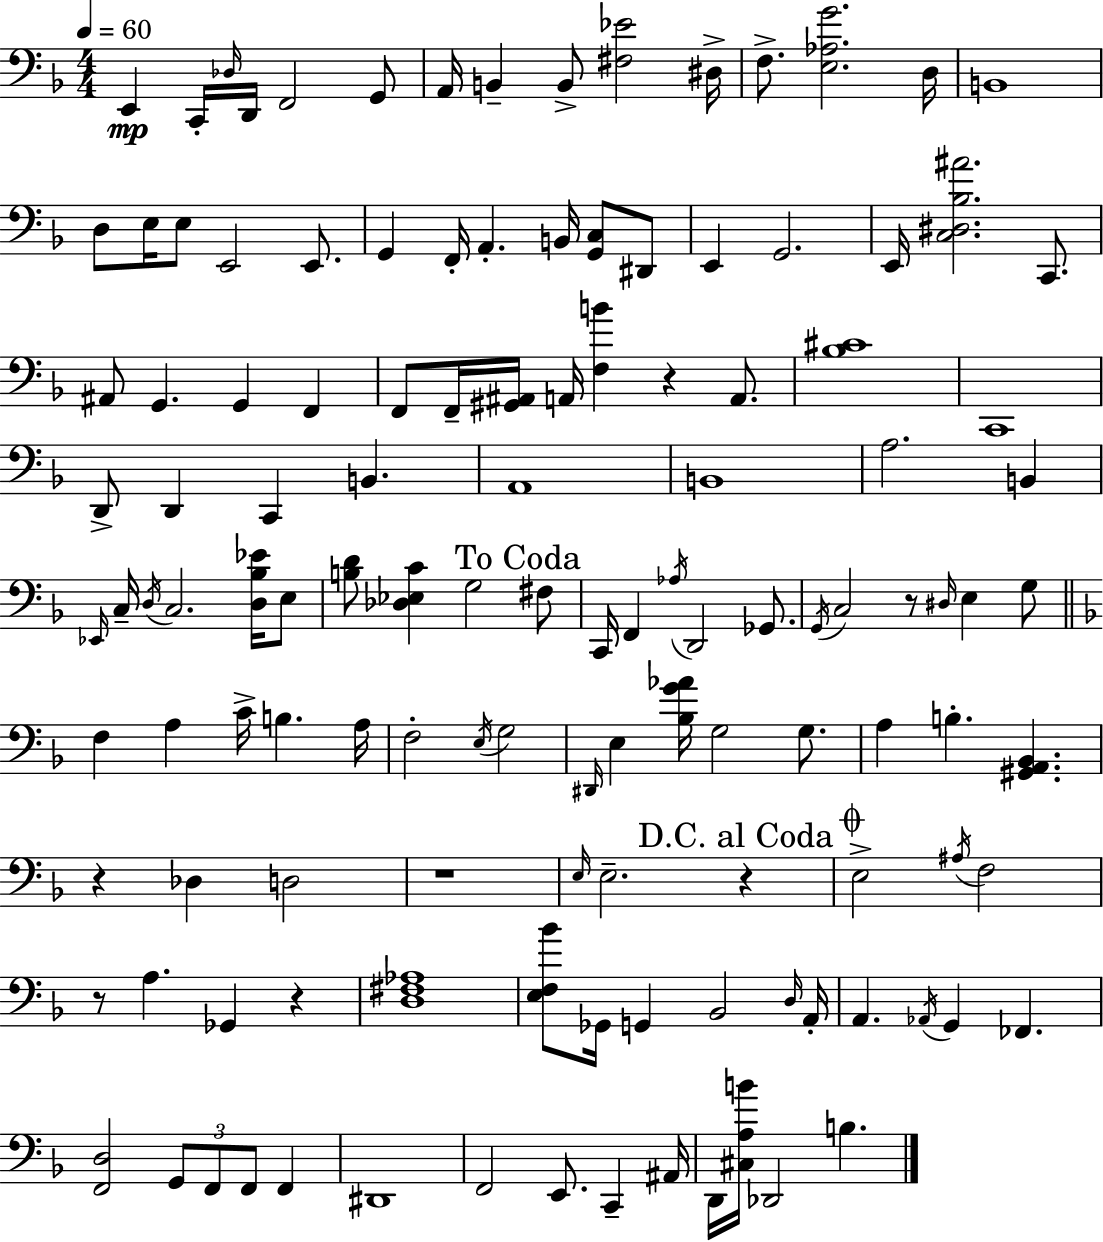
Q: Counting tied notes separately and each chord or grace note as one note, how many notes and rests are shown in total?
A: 128